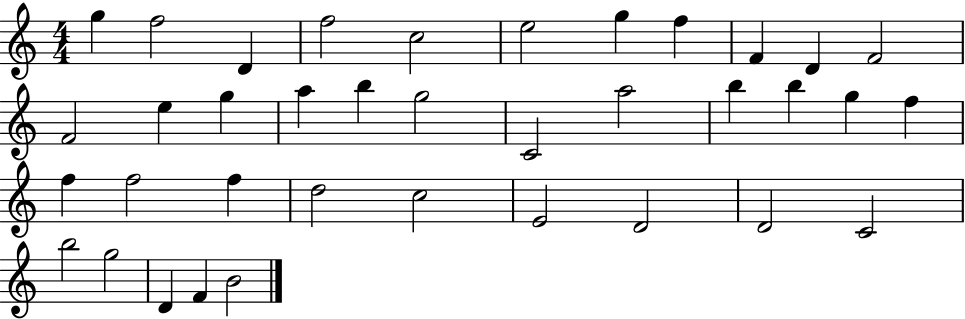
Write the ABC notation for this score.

X:1
T:
M:4/4
L:1/8
K:C
g2 f4 D2 | f4 c4 | e4 g2 f2 | F2 D2 F4 |
F4 e2 g2 | a2 b2 g4 | C4 a4 | b2 b2 g2 f2 |
f2 f4 f2 | d4 c4 | E4 D4 | D4 C4 |
b4 g4 | D2 F2 B4 |]